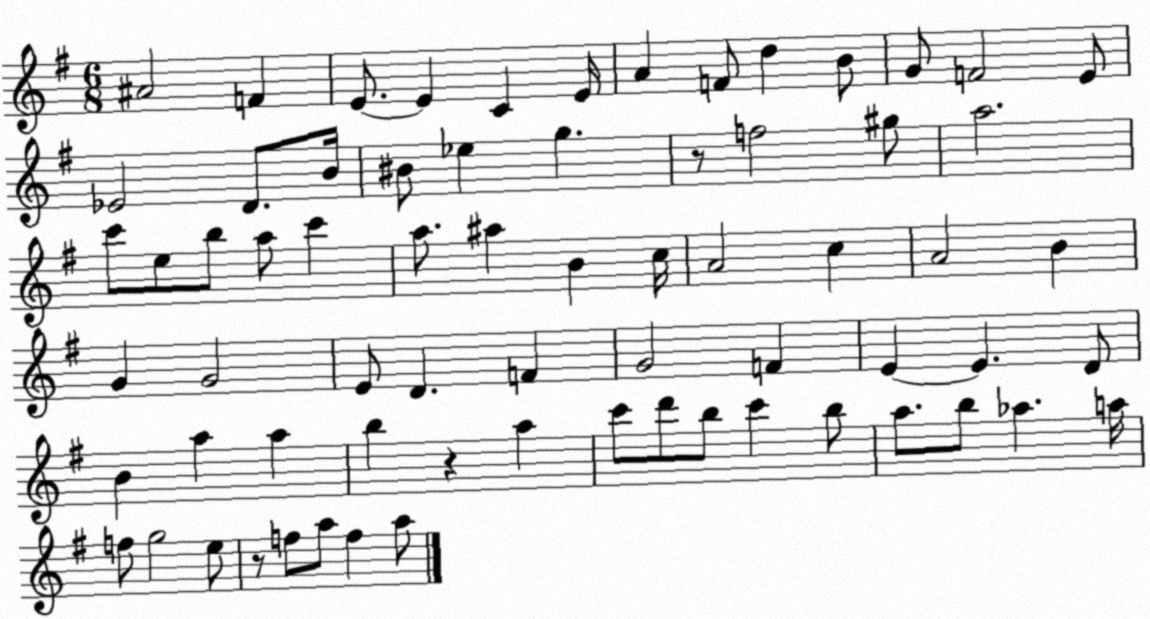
X:1
T:
M:6/8
L:1/8
K:G
^A4 =F2 | E3/2- E2 C2 E/2 | A2 =F d2 B | G =F4 E |
_E4 D3/2 B/2 | ^B _e2 g3 | z =f4 ^g | a6 |
c' e b a c'2 | a3/2 ^a2 B2 c/2 | A4 c2 | A4 B2 |
G2 G4 | E D3 =F2 | G4 =F2 | E2- E3 D |
B2 a2 a2 | b2 z2 a2 | c' d' b c'2 b | a3/2 b _a3 =a/2 |
=f g4 e | z =f a =f2 a |]